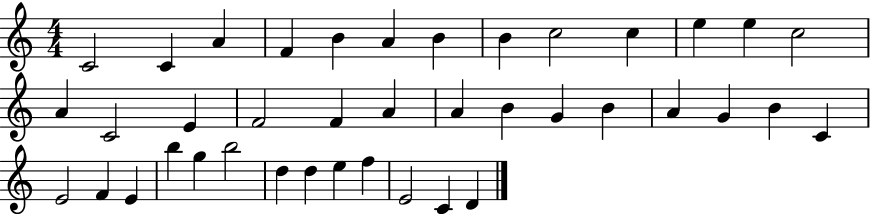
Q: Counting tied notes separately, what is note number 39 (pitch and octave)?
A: C4